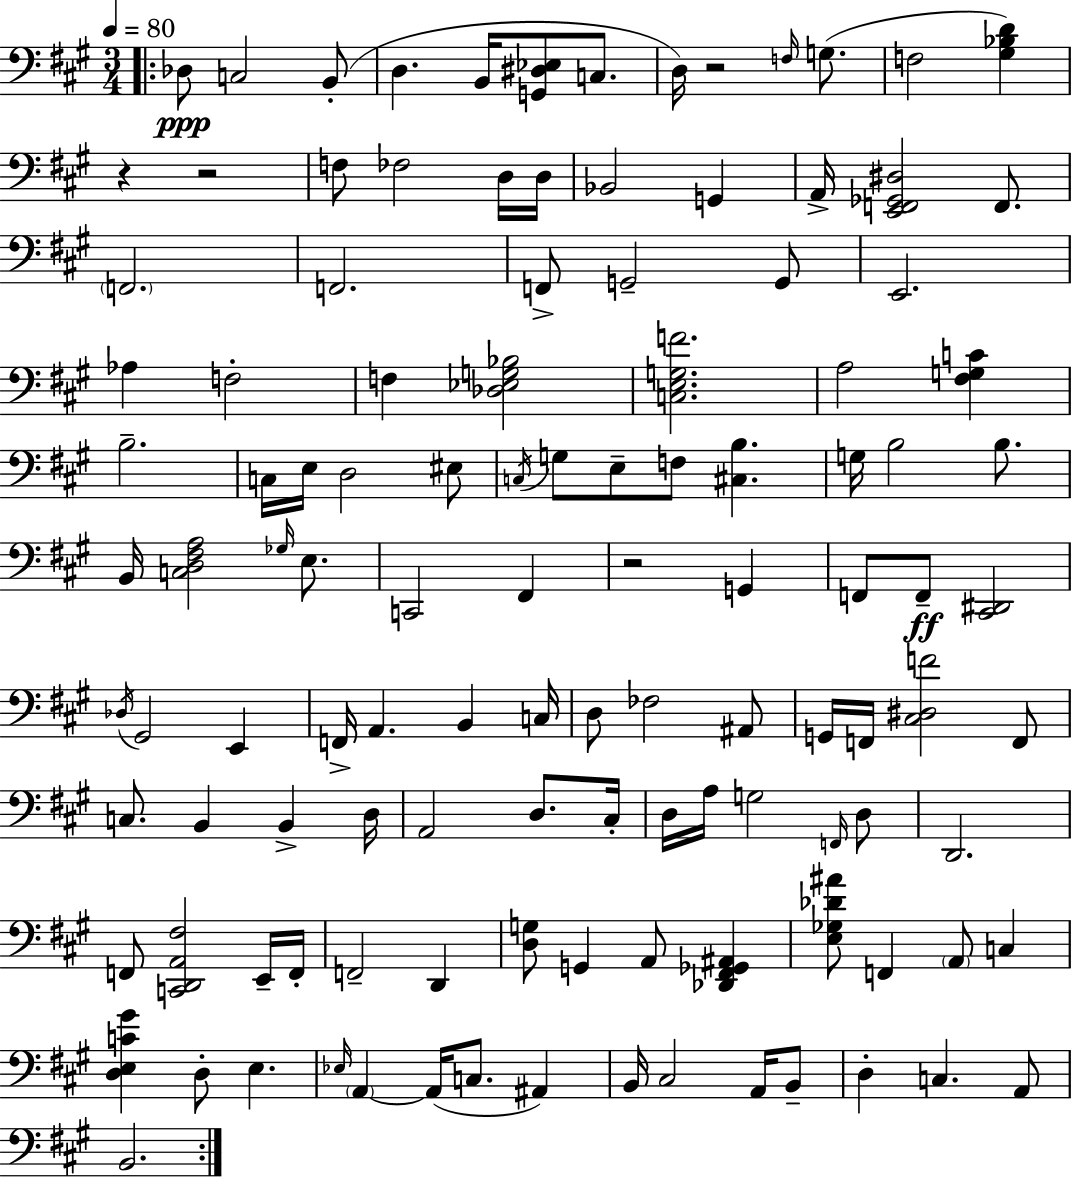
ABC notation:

X:1
T:
M:3/4
L:1/8
Q:1/4=80
K:A clef=bass
|: !ppp!_D, =C,4 (.B,, | D,3 B,,/2 [=G,,^D,_E,] =C,3/2 | D,/2) z4 {=F,/2} (=G,3/2 | =F,4 [G,_B,D]2) |
z2 z4 | =F, _F,4 D,/2 D,/2 | _B,,4 =G,,2 | !accent!A,,/2 [E,,=F,,_G,,^D,]4 =F,,3/2 |
=F,,6 | =F,,6 | !accent!=F,, !tenuto!=G,,4 =G,, | E,,6 |
_A,2 .=F,4 | =F,2 [_D,_E,=G,_B,]4 | [=C,E,=G,=F]6 | A,4 [F,=G,=C]2 |
!tenuto!B,6 | =C,/2 E,/2 D,4 ^E, | {/=C,/2} =G, !tenuto!E, =F, [^C,B,]3 | =G,/2 B,4 B,3/2 |
B,,/2 [=C,D,F,A,]4 {_G,/2} E,3/2 | =C,,4 F,,2 | z4 =G,,2 | =F,, !ff!!tenuto!=F,, [C,,^D,,]4 |
{/_D,/2} G,,4 E,,2 | !accent!=F,,/2 A,,3 B,,2 =C,/2 | D, _F,4 ^A,, | =G,,/2 =F,,/2 [C,^D,=F]4 =F,, |
=C,3/2 B,,2 !accent!B,,2 D,/2 | A,,4 D,3/2 .C,/2 | D,/2 A,/2 =G,4 {=F,,/2} D, | D,,6 |
=F,, [=C,,D,,A,,^F,]4 !tenuto!E,,/2 .=F,,/2 | !tenuto!=F,,4 D,,2 | [D,=G,] =G,,2 A,, [_D,,F,,_G,,^A,,]2 | [E,_G,_D^A] =F,,2 =A,, =C,2 |
[D,E,=CG]2 .D, E,3 | {_E,/2} A,,2- (A,,/2 =C,3/2 ^A,,2) | B,,/2 C,4 A,,/2 !tenuto!B,, | .D,2 =C,3 A,, |
B,,6 :|